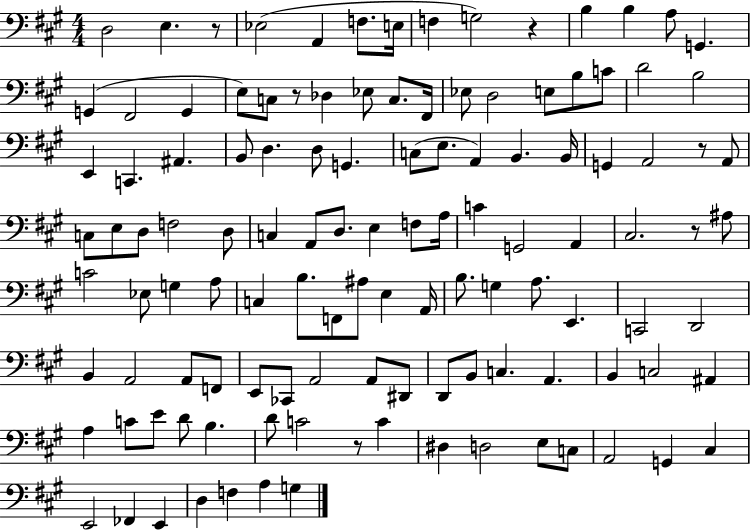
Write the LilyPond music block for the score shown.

{
  \clef bass
  \numericTimeSignature
  \time 4/4
  \key a \major
  d2 e4. r8 | ees2( a,4 f8. e16 | f4 g2) r4 | b4 b4 a8 g,4. | \break g,4( fis,2 g,4 | e8) c8 r8 des4 ees8 c8. fis,16 | ees8 d2 e8 b8 c'8 | d'2 b2 | \break e,4 c,4. ais,4. | b,8 d4. d8 g,4. | c8( e8. a,4) b,4. b,16 | g,4 a,2 r8 a,8 | \break c8 e8 d8 f2 d8 | c4 a,8 d8. e4 f8 a16 | c'4 g,2 a,4 | cis2. r8 ais8 | \break c'2 ees8 g4 a8 | c4 b8. f,8 ais8 e4 a,16 | b8. g4 a8. e,4. | c,2 d,2 | \break b,4 a,2 a,8 f,8 | e,8 ces,8 a,2 a,8 dis,8 | d,8 b,8 c4. a,4. | b,4 c2 ais,4 | \break a4 c'8 e'8 d'8 b4. | d'8 c'2 r8 c'4 | dis4 d2 e8 c8 | a,2 g,4 cis4 | \break e,2 fes,4 e,4 | d4 f4 a4 g4 | \bar "|."
}